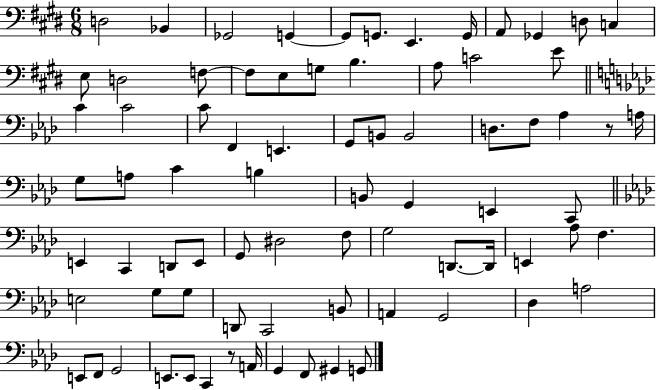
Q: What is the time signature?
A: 6/8